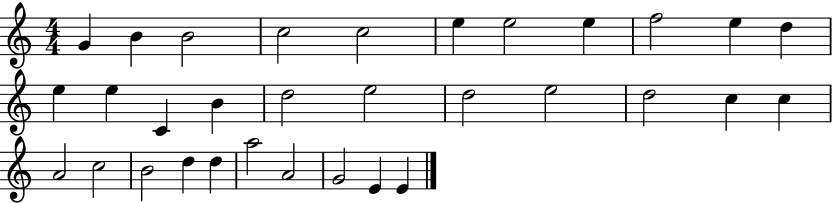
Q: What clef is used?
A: treble